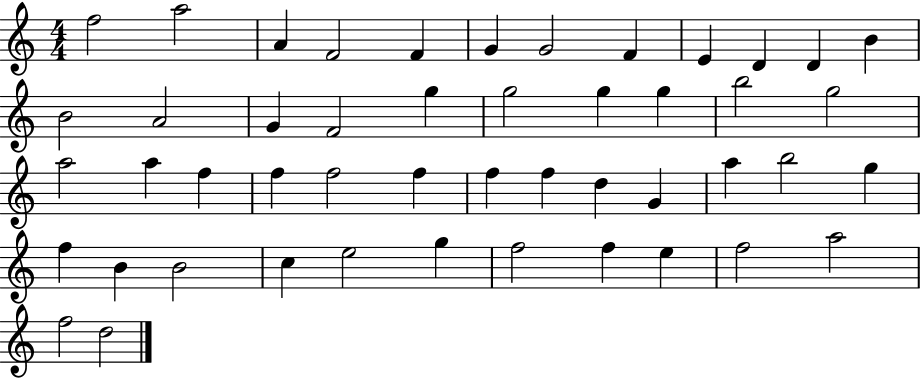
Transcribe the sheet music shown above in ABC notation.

X:1
T:
M:4/4
L:1/8
K:C
f4 a4 | A2 F4 F2 | G2 G4 F2 | E2 D2 D2 B2 |
B4 A4 | G2 F4 g2 | g4 g2 g2 | b4 g4 |
a4 a2 f2 | f2 f4 f2 | f2 f2 d2 G2 | a2 b4 g2 |
f2 B2 B4 | c2 e4 g2 | f4 f2 e2 | f4 a4 |
f4 d4 |]